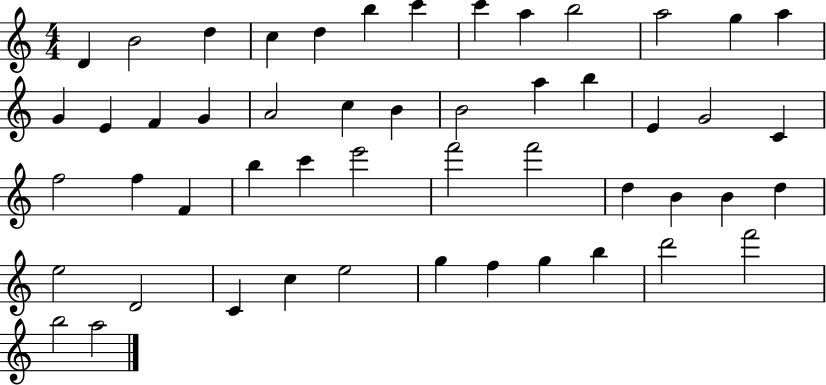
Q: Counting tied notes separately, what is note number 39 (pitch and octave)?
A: E5